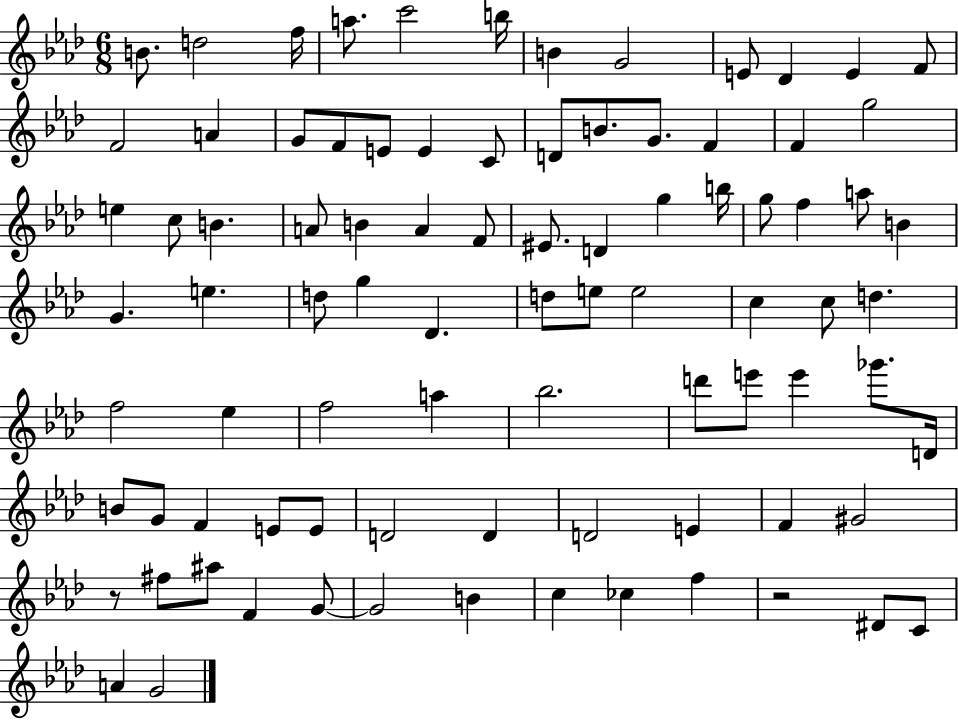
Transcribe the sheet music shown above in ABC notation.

X:1
T:
M:6/8
L:1/8
K:Ab
=B3/2 =d4 f/2 | =a3/2 c'4 =b/2 | =B2 G4 | =E D2 =E2 F |
F4 =A2 | G F =E =E2 C | =D =B3/2 G3/2 F2 | F2 g4 |
=e2 c =B3 | =A =B2 =A2 F | ^E3/2 =D2 g2 =b/2 | g f2 =a =B2 |
G3 =e3 | =d g2 _D3 | =d =e =e4 | c2 c =d3 |
f4 e2 | f4 =a2 | b6 | =d' =e' =e'2 _g'3/2 =D/2 |
=B G F2 =E =E | =D4 =D2 | =D4 =E2 | F2 ^G4 |
z ^f ^a =F2 G- | G4 =B2 | c2 _c2 f2 | z4 ^D C |
=A2 G4 |]